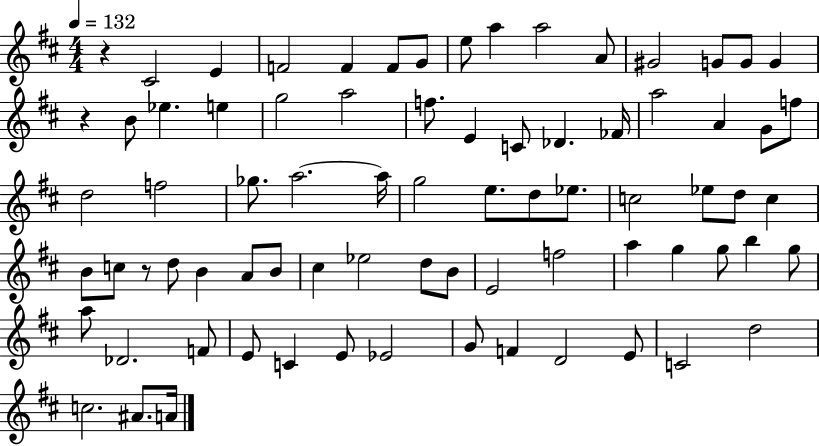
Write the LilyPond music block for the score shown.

{
  \clef treble
  \numericTimeSignature
  \time 4/4
  \key d \major
  \tempo 4 = 132
  r4 cis'2 e'4 | f'2 f'4 f'8 g'8 | e''8 a''4 a''2 a'8 | gis'2 g'8 g'8 g'4 | \break r4 b'8 ees''4. e''4 | g''2 a''2 | f''8. e'4 c'8 des'4. fes'16 | a''2 a'4 g'8 f''8 | \break d''2 f''2 | ges''8. a''2.~ a''16 | g''2 e''8. d''8 ees''8. | c''2 ees''8 d''8 c''4 | \break b'8 c''8 r8 d''8 b'4 a'8 b'8 | cis''4 ees''2 d''8 b'8 | e'2 f''2 | a''4 g''4 g''8 b''4 g''8 | \break a''8 des'2. f'8 | e'8 c'4 e'8 ees'2 | g'8 f'4 d'2 e'8 | c'2 d''2 | \break c''2. ais'8. a'16 | \bar "|."
}